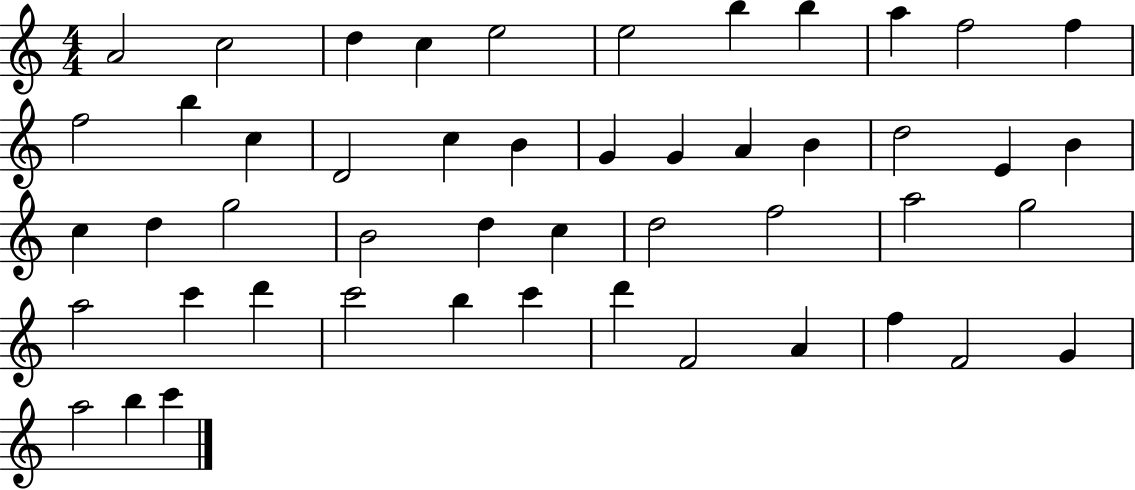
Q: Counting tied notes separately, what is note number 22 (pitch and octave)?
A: D5